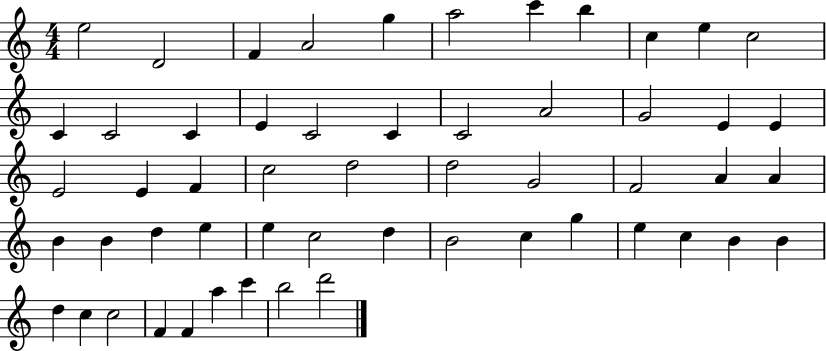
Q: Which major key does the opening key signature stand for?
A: C major